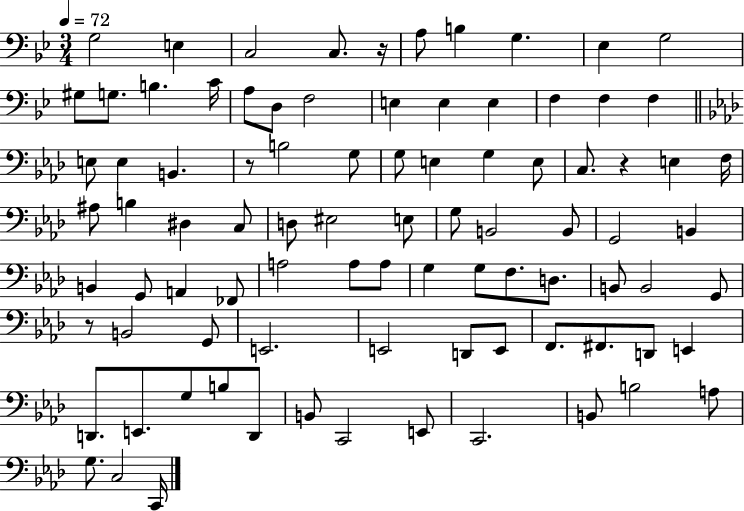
G3/h E3/q C3/h C3/e. R/s A3/e B3/q G3/q. Eb3/q G3/h G#3/e G3/e. B3/q. C4/s A3/e D3/e F3/h E3/q E3/q E3/q F3/q F3/q F3/q E3/e E3/q B2/q. R/e B3/h G3/e G3/e E3/q G3/q E3/e C3/e. R/q E3/q F3/s A#3/e B3/q D#3/q C3/e D3/e E#3/h E3/e G3/e B2/h B2/e G2/h B2/q B2/q G2/e A2/q Fb2/e A3/h A3/e A3/e G3/q G3/e F3/e. D3/e. B2/e B2/h G2/e R/e B2/h G2/e E2/h. E2/h D2/e E2/e F2/e. F#2/e. D2/e E2/q D2/e. E2/e. G3/e B3/e D2/e B2/e C2/h E2/e C2/h. B2/e B3/h A3/e G3/e. C3/h C2/s